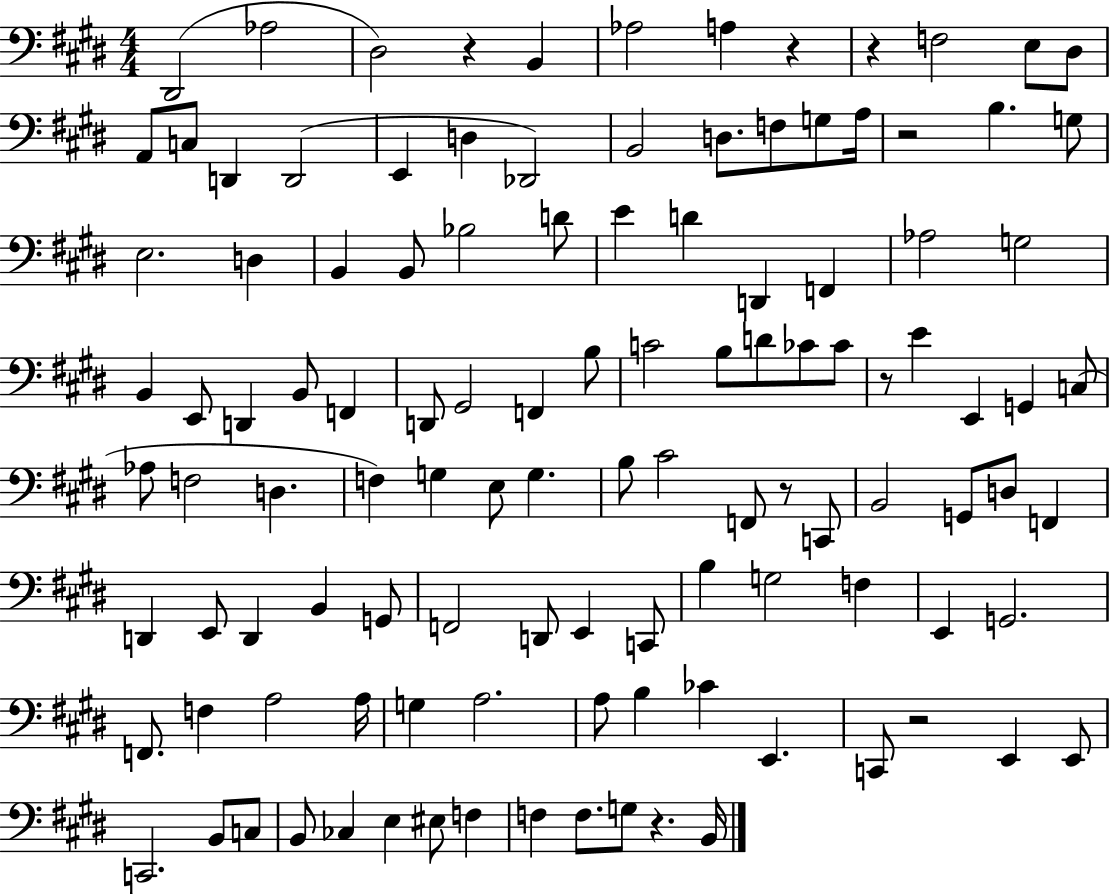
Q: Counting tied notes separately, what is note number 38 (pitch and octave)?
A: D2